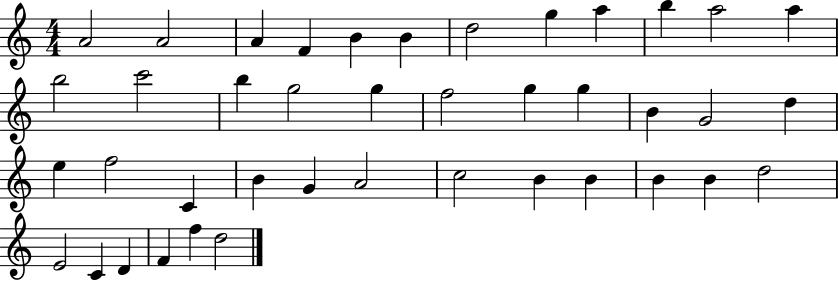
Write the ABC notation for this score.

X:1
T:
M:4/4
L:1/8
K:C
A4 A4 | A2 F2 B2 B2 | d4 g2 a2 | b2 a4 a2 |
b4 c'4 | b2 g4 g2 | f4 g2 g2 | B2 G4 d2 |
e2 f4 C2 | B2 G2 A4 | c4 B2 B2 | B2 B2 d4 |
E4 C2 D2 | F2 f2 d4 |]